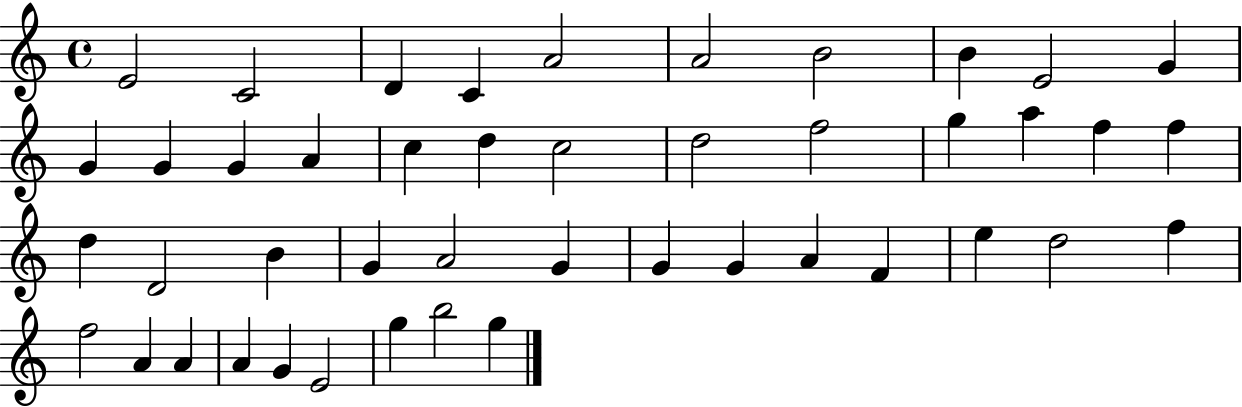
E4/h C4/h D4/q C4/q A4/h A4/h B4/h B4/q E4/h G4/q G4/q G4/q G4/q A4/q C5/q D5/q C5/h D5/h F5/h G5/q A5/q F5/q F5/q D5/q D4/h B4/q G4/q A4/h G4/q G4/q G4/q A4/q F4/q E5/q D5/h F5/q F5/h A4/q A4/q A4/q G4/q E4/h G5/q B5/h G5/q